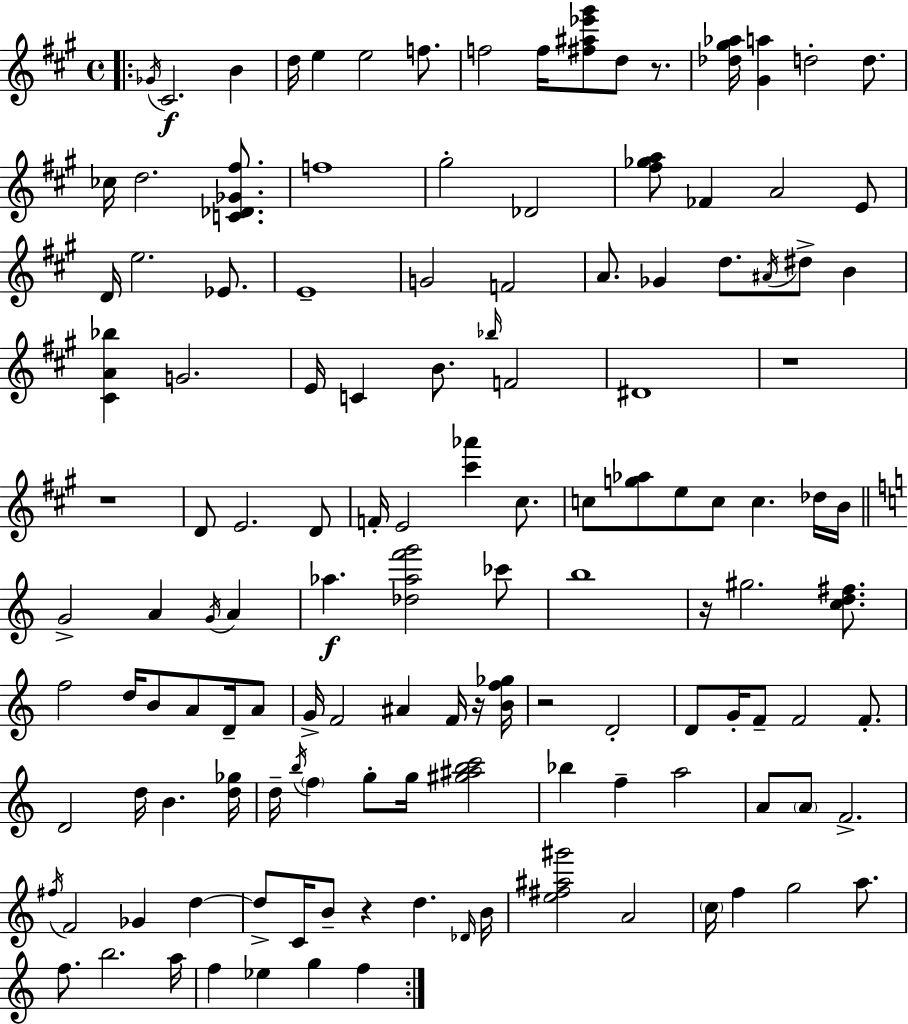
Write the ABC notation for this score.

X:1
T:
M:C
L:1/8
K:A
|: {/_G/2} !f!C6 B2 | d/2 e2 e4 =f3/2 | =f4 =f/2 [^f^a_e'g'] d z3/2 | [_dg_a]/2 [G=a]2 .=d4 =d3/2 |
_c/2 d6 [=C_D_Gf]3/2 | =f8 | .g4 _D4 | [f_ga] _F2 A4 E |
D/2 e6 _E3/2 | !tenuto!E8 | =G4 =F4 | A3/2 _G2 d3/2 {/^A/2} !accent!^d B2 |
[CA_b]2 =G6 | E/2 =C2 B3/2 {_b/2} =F4 | ^D8 | z8 |
z8 | D E6 D | .=F/2 E4 [c'_a']2 c3/2 | =c [=g_a] e =c =c3 _d/2 B/2 ||
K:C
!accent!G4 A2 {/G/2} A2 | !f!_a3 [_d_af'g']4 _c' | b8 | z/2 ^g6 [cd^f]3/2 |
f4 d/2 B A !tenuto!D/2 A | !accent!G/2 F4 ^A2 F/2 z/2 [Bf_g]/2 | z4 .D4 | D .G/2 !tenuto!F F4 .F3/2 |
D4 d/2 B3 [d_g]/2 | !tenuto!d/2 {/b/2} f2 .g g/2 [^g^abc']4 | _b2 !tenuto!f2 a4 | A A !accent!F6 |
{/^f/2} =F4 _G2 d2- | !accent!d C/2 !tenuto!B z2 d3 {_D/2} B/2 | [e^f^a^g']4 =A4 | c/2 f2 g4 a3/2 |
f3/2 b6 a/2 | f2 _e2 g2 f2 :|